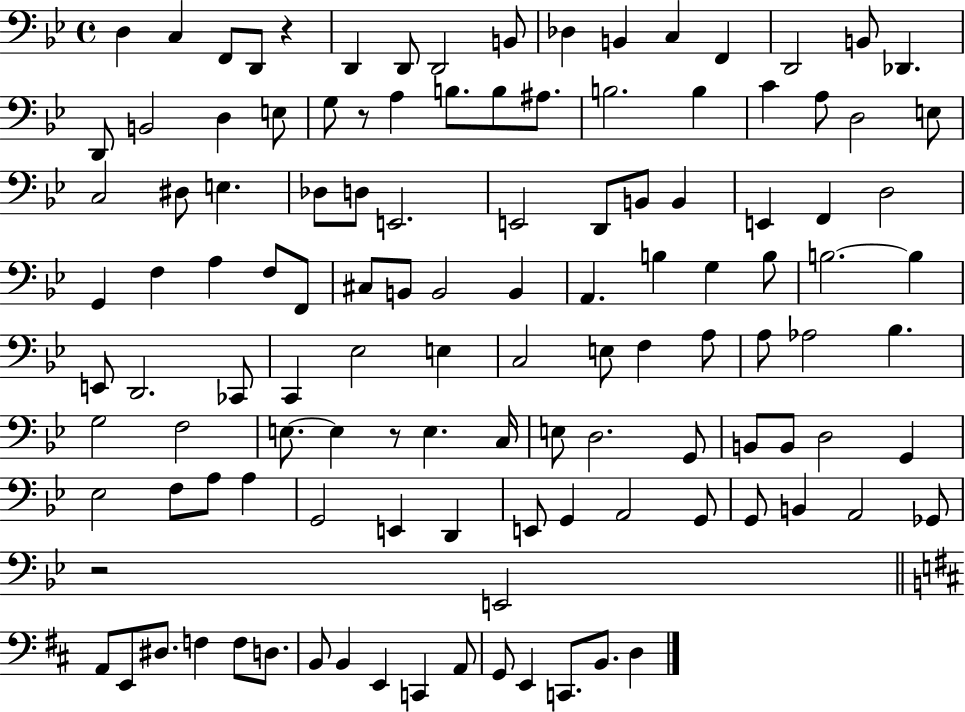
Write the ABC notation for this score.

X:1
T:
M:C
L:1/8
K:Bb clef=bass
D,2 C,2 F,, D,, z2 | D,,2 D,, D,,4 =B,, | _D,2 =B,,2 C,2 F,,2 | D,,4 =B,, _D,,3 |
D,, =B,,4 D,2 =E, | G, z A,2 =B,3/2 =B, ^A,3/2 | =B,6 =B,2 | C2 A, D,4 =E, |
C,4 ^D, =E,3 | _D, =D, =E,,6 | =E,,4 D,, =B,, =B,,2 | =E,,2 F,,2 D,4 |
G,,2 F,2 A,2 F, F,, | ^C, =B,, =B,,4 =B,,2 | A,,3 =B,2 G,2 =B, | =B,6- =B,2 |
=E,, D,,6 _C,, | C,,2 E,4 =E,2 | C,4 =E, F,2 A, | A, _A,4 B,3 |
G,4 F,4 | =E,3/2- =E,2 z =E,3 C,/2 | =E, D,6 G,, | =B,, =B,, D,4 G,,2 |
E,4 F, A, A,2 | G,,4 =E,,2 D,,2 | =E,, G,,2 A,,4 G,, | G,, =B,,2 A,,4 _G,, |
z4 =E,,4 ||
K:Bm clef=bass
A,, E,, ^D,3/2 =F,2 =F, =D,3/2 | B,, B,,2 E,,2 =C,,2 A,, | G,, E,,2 =C,,3/2 B,,3/2 D,2 |]